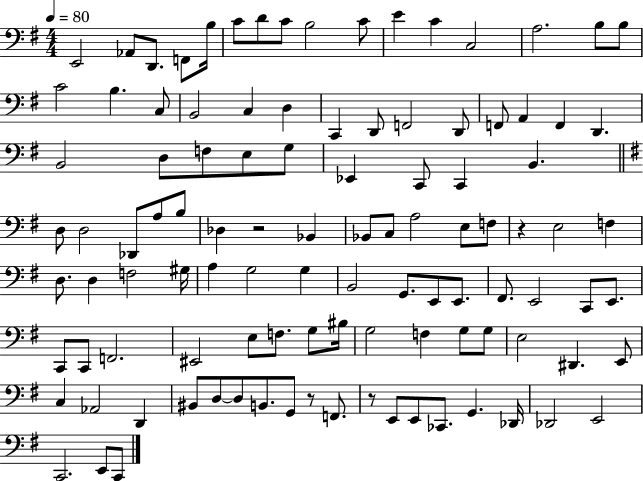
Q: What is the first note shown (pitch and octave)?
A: E2